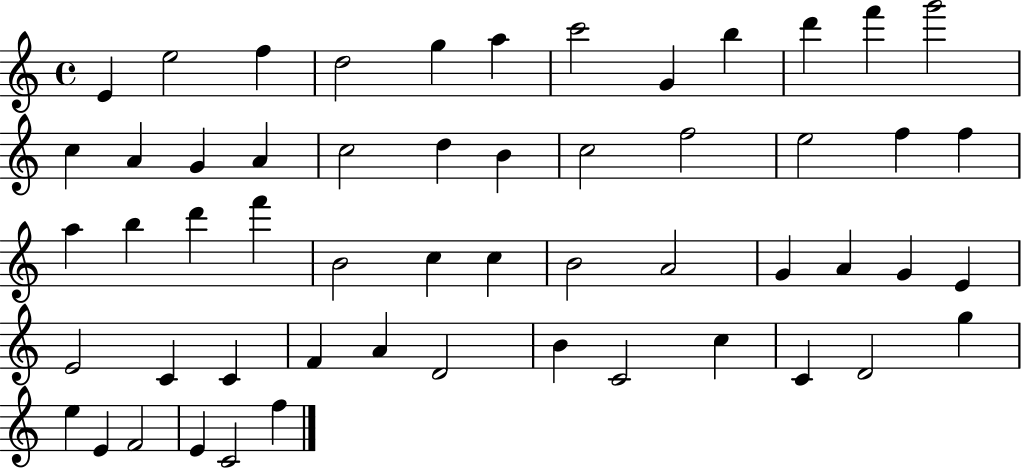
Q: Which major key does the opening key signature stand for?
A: C major